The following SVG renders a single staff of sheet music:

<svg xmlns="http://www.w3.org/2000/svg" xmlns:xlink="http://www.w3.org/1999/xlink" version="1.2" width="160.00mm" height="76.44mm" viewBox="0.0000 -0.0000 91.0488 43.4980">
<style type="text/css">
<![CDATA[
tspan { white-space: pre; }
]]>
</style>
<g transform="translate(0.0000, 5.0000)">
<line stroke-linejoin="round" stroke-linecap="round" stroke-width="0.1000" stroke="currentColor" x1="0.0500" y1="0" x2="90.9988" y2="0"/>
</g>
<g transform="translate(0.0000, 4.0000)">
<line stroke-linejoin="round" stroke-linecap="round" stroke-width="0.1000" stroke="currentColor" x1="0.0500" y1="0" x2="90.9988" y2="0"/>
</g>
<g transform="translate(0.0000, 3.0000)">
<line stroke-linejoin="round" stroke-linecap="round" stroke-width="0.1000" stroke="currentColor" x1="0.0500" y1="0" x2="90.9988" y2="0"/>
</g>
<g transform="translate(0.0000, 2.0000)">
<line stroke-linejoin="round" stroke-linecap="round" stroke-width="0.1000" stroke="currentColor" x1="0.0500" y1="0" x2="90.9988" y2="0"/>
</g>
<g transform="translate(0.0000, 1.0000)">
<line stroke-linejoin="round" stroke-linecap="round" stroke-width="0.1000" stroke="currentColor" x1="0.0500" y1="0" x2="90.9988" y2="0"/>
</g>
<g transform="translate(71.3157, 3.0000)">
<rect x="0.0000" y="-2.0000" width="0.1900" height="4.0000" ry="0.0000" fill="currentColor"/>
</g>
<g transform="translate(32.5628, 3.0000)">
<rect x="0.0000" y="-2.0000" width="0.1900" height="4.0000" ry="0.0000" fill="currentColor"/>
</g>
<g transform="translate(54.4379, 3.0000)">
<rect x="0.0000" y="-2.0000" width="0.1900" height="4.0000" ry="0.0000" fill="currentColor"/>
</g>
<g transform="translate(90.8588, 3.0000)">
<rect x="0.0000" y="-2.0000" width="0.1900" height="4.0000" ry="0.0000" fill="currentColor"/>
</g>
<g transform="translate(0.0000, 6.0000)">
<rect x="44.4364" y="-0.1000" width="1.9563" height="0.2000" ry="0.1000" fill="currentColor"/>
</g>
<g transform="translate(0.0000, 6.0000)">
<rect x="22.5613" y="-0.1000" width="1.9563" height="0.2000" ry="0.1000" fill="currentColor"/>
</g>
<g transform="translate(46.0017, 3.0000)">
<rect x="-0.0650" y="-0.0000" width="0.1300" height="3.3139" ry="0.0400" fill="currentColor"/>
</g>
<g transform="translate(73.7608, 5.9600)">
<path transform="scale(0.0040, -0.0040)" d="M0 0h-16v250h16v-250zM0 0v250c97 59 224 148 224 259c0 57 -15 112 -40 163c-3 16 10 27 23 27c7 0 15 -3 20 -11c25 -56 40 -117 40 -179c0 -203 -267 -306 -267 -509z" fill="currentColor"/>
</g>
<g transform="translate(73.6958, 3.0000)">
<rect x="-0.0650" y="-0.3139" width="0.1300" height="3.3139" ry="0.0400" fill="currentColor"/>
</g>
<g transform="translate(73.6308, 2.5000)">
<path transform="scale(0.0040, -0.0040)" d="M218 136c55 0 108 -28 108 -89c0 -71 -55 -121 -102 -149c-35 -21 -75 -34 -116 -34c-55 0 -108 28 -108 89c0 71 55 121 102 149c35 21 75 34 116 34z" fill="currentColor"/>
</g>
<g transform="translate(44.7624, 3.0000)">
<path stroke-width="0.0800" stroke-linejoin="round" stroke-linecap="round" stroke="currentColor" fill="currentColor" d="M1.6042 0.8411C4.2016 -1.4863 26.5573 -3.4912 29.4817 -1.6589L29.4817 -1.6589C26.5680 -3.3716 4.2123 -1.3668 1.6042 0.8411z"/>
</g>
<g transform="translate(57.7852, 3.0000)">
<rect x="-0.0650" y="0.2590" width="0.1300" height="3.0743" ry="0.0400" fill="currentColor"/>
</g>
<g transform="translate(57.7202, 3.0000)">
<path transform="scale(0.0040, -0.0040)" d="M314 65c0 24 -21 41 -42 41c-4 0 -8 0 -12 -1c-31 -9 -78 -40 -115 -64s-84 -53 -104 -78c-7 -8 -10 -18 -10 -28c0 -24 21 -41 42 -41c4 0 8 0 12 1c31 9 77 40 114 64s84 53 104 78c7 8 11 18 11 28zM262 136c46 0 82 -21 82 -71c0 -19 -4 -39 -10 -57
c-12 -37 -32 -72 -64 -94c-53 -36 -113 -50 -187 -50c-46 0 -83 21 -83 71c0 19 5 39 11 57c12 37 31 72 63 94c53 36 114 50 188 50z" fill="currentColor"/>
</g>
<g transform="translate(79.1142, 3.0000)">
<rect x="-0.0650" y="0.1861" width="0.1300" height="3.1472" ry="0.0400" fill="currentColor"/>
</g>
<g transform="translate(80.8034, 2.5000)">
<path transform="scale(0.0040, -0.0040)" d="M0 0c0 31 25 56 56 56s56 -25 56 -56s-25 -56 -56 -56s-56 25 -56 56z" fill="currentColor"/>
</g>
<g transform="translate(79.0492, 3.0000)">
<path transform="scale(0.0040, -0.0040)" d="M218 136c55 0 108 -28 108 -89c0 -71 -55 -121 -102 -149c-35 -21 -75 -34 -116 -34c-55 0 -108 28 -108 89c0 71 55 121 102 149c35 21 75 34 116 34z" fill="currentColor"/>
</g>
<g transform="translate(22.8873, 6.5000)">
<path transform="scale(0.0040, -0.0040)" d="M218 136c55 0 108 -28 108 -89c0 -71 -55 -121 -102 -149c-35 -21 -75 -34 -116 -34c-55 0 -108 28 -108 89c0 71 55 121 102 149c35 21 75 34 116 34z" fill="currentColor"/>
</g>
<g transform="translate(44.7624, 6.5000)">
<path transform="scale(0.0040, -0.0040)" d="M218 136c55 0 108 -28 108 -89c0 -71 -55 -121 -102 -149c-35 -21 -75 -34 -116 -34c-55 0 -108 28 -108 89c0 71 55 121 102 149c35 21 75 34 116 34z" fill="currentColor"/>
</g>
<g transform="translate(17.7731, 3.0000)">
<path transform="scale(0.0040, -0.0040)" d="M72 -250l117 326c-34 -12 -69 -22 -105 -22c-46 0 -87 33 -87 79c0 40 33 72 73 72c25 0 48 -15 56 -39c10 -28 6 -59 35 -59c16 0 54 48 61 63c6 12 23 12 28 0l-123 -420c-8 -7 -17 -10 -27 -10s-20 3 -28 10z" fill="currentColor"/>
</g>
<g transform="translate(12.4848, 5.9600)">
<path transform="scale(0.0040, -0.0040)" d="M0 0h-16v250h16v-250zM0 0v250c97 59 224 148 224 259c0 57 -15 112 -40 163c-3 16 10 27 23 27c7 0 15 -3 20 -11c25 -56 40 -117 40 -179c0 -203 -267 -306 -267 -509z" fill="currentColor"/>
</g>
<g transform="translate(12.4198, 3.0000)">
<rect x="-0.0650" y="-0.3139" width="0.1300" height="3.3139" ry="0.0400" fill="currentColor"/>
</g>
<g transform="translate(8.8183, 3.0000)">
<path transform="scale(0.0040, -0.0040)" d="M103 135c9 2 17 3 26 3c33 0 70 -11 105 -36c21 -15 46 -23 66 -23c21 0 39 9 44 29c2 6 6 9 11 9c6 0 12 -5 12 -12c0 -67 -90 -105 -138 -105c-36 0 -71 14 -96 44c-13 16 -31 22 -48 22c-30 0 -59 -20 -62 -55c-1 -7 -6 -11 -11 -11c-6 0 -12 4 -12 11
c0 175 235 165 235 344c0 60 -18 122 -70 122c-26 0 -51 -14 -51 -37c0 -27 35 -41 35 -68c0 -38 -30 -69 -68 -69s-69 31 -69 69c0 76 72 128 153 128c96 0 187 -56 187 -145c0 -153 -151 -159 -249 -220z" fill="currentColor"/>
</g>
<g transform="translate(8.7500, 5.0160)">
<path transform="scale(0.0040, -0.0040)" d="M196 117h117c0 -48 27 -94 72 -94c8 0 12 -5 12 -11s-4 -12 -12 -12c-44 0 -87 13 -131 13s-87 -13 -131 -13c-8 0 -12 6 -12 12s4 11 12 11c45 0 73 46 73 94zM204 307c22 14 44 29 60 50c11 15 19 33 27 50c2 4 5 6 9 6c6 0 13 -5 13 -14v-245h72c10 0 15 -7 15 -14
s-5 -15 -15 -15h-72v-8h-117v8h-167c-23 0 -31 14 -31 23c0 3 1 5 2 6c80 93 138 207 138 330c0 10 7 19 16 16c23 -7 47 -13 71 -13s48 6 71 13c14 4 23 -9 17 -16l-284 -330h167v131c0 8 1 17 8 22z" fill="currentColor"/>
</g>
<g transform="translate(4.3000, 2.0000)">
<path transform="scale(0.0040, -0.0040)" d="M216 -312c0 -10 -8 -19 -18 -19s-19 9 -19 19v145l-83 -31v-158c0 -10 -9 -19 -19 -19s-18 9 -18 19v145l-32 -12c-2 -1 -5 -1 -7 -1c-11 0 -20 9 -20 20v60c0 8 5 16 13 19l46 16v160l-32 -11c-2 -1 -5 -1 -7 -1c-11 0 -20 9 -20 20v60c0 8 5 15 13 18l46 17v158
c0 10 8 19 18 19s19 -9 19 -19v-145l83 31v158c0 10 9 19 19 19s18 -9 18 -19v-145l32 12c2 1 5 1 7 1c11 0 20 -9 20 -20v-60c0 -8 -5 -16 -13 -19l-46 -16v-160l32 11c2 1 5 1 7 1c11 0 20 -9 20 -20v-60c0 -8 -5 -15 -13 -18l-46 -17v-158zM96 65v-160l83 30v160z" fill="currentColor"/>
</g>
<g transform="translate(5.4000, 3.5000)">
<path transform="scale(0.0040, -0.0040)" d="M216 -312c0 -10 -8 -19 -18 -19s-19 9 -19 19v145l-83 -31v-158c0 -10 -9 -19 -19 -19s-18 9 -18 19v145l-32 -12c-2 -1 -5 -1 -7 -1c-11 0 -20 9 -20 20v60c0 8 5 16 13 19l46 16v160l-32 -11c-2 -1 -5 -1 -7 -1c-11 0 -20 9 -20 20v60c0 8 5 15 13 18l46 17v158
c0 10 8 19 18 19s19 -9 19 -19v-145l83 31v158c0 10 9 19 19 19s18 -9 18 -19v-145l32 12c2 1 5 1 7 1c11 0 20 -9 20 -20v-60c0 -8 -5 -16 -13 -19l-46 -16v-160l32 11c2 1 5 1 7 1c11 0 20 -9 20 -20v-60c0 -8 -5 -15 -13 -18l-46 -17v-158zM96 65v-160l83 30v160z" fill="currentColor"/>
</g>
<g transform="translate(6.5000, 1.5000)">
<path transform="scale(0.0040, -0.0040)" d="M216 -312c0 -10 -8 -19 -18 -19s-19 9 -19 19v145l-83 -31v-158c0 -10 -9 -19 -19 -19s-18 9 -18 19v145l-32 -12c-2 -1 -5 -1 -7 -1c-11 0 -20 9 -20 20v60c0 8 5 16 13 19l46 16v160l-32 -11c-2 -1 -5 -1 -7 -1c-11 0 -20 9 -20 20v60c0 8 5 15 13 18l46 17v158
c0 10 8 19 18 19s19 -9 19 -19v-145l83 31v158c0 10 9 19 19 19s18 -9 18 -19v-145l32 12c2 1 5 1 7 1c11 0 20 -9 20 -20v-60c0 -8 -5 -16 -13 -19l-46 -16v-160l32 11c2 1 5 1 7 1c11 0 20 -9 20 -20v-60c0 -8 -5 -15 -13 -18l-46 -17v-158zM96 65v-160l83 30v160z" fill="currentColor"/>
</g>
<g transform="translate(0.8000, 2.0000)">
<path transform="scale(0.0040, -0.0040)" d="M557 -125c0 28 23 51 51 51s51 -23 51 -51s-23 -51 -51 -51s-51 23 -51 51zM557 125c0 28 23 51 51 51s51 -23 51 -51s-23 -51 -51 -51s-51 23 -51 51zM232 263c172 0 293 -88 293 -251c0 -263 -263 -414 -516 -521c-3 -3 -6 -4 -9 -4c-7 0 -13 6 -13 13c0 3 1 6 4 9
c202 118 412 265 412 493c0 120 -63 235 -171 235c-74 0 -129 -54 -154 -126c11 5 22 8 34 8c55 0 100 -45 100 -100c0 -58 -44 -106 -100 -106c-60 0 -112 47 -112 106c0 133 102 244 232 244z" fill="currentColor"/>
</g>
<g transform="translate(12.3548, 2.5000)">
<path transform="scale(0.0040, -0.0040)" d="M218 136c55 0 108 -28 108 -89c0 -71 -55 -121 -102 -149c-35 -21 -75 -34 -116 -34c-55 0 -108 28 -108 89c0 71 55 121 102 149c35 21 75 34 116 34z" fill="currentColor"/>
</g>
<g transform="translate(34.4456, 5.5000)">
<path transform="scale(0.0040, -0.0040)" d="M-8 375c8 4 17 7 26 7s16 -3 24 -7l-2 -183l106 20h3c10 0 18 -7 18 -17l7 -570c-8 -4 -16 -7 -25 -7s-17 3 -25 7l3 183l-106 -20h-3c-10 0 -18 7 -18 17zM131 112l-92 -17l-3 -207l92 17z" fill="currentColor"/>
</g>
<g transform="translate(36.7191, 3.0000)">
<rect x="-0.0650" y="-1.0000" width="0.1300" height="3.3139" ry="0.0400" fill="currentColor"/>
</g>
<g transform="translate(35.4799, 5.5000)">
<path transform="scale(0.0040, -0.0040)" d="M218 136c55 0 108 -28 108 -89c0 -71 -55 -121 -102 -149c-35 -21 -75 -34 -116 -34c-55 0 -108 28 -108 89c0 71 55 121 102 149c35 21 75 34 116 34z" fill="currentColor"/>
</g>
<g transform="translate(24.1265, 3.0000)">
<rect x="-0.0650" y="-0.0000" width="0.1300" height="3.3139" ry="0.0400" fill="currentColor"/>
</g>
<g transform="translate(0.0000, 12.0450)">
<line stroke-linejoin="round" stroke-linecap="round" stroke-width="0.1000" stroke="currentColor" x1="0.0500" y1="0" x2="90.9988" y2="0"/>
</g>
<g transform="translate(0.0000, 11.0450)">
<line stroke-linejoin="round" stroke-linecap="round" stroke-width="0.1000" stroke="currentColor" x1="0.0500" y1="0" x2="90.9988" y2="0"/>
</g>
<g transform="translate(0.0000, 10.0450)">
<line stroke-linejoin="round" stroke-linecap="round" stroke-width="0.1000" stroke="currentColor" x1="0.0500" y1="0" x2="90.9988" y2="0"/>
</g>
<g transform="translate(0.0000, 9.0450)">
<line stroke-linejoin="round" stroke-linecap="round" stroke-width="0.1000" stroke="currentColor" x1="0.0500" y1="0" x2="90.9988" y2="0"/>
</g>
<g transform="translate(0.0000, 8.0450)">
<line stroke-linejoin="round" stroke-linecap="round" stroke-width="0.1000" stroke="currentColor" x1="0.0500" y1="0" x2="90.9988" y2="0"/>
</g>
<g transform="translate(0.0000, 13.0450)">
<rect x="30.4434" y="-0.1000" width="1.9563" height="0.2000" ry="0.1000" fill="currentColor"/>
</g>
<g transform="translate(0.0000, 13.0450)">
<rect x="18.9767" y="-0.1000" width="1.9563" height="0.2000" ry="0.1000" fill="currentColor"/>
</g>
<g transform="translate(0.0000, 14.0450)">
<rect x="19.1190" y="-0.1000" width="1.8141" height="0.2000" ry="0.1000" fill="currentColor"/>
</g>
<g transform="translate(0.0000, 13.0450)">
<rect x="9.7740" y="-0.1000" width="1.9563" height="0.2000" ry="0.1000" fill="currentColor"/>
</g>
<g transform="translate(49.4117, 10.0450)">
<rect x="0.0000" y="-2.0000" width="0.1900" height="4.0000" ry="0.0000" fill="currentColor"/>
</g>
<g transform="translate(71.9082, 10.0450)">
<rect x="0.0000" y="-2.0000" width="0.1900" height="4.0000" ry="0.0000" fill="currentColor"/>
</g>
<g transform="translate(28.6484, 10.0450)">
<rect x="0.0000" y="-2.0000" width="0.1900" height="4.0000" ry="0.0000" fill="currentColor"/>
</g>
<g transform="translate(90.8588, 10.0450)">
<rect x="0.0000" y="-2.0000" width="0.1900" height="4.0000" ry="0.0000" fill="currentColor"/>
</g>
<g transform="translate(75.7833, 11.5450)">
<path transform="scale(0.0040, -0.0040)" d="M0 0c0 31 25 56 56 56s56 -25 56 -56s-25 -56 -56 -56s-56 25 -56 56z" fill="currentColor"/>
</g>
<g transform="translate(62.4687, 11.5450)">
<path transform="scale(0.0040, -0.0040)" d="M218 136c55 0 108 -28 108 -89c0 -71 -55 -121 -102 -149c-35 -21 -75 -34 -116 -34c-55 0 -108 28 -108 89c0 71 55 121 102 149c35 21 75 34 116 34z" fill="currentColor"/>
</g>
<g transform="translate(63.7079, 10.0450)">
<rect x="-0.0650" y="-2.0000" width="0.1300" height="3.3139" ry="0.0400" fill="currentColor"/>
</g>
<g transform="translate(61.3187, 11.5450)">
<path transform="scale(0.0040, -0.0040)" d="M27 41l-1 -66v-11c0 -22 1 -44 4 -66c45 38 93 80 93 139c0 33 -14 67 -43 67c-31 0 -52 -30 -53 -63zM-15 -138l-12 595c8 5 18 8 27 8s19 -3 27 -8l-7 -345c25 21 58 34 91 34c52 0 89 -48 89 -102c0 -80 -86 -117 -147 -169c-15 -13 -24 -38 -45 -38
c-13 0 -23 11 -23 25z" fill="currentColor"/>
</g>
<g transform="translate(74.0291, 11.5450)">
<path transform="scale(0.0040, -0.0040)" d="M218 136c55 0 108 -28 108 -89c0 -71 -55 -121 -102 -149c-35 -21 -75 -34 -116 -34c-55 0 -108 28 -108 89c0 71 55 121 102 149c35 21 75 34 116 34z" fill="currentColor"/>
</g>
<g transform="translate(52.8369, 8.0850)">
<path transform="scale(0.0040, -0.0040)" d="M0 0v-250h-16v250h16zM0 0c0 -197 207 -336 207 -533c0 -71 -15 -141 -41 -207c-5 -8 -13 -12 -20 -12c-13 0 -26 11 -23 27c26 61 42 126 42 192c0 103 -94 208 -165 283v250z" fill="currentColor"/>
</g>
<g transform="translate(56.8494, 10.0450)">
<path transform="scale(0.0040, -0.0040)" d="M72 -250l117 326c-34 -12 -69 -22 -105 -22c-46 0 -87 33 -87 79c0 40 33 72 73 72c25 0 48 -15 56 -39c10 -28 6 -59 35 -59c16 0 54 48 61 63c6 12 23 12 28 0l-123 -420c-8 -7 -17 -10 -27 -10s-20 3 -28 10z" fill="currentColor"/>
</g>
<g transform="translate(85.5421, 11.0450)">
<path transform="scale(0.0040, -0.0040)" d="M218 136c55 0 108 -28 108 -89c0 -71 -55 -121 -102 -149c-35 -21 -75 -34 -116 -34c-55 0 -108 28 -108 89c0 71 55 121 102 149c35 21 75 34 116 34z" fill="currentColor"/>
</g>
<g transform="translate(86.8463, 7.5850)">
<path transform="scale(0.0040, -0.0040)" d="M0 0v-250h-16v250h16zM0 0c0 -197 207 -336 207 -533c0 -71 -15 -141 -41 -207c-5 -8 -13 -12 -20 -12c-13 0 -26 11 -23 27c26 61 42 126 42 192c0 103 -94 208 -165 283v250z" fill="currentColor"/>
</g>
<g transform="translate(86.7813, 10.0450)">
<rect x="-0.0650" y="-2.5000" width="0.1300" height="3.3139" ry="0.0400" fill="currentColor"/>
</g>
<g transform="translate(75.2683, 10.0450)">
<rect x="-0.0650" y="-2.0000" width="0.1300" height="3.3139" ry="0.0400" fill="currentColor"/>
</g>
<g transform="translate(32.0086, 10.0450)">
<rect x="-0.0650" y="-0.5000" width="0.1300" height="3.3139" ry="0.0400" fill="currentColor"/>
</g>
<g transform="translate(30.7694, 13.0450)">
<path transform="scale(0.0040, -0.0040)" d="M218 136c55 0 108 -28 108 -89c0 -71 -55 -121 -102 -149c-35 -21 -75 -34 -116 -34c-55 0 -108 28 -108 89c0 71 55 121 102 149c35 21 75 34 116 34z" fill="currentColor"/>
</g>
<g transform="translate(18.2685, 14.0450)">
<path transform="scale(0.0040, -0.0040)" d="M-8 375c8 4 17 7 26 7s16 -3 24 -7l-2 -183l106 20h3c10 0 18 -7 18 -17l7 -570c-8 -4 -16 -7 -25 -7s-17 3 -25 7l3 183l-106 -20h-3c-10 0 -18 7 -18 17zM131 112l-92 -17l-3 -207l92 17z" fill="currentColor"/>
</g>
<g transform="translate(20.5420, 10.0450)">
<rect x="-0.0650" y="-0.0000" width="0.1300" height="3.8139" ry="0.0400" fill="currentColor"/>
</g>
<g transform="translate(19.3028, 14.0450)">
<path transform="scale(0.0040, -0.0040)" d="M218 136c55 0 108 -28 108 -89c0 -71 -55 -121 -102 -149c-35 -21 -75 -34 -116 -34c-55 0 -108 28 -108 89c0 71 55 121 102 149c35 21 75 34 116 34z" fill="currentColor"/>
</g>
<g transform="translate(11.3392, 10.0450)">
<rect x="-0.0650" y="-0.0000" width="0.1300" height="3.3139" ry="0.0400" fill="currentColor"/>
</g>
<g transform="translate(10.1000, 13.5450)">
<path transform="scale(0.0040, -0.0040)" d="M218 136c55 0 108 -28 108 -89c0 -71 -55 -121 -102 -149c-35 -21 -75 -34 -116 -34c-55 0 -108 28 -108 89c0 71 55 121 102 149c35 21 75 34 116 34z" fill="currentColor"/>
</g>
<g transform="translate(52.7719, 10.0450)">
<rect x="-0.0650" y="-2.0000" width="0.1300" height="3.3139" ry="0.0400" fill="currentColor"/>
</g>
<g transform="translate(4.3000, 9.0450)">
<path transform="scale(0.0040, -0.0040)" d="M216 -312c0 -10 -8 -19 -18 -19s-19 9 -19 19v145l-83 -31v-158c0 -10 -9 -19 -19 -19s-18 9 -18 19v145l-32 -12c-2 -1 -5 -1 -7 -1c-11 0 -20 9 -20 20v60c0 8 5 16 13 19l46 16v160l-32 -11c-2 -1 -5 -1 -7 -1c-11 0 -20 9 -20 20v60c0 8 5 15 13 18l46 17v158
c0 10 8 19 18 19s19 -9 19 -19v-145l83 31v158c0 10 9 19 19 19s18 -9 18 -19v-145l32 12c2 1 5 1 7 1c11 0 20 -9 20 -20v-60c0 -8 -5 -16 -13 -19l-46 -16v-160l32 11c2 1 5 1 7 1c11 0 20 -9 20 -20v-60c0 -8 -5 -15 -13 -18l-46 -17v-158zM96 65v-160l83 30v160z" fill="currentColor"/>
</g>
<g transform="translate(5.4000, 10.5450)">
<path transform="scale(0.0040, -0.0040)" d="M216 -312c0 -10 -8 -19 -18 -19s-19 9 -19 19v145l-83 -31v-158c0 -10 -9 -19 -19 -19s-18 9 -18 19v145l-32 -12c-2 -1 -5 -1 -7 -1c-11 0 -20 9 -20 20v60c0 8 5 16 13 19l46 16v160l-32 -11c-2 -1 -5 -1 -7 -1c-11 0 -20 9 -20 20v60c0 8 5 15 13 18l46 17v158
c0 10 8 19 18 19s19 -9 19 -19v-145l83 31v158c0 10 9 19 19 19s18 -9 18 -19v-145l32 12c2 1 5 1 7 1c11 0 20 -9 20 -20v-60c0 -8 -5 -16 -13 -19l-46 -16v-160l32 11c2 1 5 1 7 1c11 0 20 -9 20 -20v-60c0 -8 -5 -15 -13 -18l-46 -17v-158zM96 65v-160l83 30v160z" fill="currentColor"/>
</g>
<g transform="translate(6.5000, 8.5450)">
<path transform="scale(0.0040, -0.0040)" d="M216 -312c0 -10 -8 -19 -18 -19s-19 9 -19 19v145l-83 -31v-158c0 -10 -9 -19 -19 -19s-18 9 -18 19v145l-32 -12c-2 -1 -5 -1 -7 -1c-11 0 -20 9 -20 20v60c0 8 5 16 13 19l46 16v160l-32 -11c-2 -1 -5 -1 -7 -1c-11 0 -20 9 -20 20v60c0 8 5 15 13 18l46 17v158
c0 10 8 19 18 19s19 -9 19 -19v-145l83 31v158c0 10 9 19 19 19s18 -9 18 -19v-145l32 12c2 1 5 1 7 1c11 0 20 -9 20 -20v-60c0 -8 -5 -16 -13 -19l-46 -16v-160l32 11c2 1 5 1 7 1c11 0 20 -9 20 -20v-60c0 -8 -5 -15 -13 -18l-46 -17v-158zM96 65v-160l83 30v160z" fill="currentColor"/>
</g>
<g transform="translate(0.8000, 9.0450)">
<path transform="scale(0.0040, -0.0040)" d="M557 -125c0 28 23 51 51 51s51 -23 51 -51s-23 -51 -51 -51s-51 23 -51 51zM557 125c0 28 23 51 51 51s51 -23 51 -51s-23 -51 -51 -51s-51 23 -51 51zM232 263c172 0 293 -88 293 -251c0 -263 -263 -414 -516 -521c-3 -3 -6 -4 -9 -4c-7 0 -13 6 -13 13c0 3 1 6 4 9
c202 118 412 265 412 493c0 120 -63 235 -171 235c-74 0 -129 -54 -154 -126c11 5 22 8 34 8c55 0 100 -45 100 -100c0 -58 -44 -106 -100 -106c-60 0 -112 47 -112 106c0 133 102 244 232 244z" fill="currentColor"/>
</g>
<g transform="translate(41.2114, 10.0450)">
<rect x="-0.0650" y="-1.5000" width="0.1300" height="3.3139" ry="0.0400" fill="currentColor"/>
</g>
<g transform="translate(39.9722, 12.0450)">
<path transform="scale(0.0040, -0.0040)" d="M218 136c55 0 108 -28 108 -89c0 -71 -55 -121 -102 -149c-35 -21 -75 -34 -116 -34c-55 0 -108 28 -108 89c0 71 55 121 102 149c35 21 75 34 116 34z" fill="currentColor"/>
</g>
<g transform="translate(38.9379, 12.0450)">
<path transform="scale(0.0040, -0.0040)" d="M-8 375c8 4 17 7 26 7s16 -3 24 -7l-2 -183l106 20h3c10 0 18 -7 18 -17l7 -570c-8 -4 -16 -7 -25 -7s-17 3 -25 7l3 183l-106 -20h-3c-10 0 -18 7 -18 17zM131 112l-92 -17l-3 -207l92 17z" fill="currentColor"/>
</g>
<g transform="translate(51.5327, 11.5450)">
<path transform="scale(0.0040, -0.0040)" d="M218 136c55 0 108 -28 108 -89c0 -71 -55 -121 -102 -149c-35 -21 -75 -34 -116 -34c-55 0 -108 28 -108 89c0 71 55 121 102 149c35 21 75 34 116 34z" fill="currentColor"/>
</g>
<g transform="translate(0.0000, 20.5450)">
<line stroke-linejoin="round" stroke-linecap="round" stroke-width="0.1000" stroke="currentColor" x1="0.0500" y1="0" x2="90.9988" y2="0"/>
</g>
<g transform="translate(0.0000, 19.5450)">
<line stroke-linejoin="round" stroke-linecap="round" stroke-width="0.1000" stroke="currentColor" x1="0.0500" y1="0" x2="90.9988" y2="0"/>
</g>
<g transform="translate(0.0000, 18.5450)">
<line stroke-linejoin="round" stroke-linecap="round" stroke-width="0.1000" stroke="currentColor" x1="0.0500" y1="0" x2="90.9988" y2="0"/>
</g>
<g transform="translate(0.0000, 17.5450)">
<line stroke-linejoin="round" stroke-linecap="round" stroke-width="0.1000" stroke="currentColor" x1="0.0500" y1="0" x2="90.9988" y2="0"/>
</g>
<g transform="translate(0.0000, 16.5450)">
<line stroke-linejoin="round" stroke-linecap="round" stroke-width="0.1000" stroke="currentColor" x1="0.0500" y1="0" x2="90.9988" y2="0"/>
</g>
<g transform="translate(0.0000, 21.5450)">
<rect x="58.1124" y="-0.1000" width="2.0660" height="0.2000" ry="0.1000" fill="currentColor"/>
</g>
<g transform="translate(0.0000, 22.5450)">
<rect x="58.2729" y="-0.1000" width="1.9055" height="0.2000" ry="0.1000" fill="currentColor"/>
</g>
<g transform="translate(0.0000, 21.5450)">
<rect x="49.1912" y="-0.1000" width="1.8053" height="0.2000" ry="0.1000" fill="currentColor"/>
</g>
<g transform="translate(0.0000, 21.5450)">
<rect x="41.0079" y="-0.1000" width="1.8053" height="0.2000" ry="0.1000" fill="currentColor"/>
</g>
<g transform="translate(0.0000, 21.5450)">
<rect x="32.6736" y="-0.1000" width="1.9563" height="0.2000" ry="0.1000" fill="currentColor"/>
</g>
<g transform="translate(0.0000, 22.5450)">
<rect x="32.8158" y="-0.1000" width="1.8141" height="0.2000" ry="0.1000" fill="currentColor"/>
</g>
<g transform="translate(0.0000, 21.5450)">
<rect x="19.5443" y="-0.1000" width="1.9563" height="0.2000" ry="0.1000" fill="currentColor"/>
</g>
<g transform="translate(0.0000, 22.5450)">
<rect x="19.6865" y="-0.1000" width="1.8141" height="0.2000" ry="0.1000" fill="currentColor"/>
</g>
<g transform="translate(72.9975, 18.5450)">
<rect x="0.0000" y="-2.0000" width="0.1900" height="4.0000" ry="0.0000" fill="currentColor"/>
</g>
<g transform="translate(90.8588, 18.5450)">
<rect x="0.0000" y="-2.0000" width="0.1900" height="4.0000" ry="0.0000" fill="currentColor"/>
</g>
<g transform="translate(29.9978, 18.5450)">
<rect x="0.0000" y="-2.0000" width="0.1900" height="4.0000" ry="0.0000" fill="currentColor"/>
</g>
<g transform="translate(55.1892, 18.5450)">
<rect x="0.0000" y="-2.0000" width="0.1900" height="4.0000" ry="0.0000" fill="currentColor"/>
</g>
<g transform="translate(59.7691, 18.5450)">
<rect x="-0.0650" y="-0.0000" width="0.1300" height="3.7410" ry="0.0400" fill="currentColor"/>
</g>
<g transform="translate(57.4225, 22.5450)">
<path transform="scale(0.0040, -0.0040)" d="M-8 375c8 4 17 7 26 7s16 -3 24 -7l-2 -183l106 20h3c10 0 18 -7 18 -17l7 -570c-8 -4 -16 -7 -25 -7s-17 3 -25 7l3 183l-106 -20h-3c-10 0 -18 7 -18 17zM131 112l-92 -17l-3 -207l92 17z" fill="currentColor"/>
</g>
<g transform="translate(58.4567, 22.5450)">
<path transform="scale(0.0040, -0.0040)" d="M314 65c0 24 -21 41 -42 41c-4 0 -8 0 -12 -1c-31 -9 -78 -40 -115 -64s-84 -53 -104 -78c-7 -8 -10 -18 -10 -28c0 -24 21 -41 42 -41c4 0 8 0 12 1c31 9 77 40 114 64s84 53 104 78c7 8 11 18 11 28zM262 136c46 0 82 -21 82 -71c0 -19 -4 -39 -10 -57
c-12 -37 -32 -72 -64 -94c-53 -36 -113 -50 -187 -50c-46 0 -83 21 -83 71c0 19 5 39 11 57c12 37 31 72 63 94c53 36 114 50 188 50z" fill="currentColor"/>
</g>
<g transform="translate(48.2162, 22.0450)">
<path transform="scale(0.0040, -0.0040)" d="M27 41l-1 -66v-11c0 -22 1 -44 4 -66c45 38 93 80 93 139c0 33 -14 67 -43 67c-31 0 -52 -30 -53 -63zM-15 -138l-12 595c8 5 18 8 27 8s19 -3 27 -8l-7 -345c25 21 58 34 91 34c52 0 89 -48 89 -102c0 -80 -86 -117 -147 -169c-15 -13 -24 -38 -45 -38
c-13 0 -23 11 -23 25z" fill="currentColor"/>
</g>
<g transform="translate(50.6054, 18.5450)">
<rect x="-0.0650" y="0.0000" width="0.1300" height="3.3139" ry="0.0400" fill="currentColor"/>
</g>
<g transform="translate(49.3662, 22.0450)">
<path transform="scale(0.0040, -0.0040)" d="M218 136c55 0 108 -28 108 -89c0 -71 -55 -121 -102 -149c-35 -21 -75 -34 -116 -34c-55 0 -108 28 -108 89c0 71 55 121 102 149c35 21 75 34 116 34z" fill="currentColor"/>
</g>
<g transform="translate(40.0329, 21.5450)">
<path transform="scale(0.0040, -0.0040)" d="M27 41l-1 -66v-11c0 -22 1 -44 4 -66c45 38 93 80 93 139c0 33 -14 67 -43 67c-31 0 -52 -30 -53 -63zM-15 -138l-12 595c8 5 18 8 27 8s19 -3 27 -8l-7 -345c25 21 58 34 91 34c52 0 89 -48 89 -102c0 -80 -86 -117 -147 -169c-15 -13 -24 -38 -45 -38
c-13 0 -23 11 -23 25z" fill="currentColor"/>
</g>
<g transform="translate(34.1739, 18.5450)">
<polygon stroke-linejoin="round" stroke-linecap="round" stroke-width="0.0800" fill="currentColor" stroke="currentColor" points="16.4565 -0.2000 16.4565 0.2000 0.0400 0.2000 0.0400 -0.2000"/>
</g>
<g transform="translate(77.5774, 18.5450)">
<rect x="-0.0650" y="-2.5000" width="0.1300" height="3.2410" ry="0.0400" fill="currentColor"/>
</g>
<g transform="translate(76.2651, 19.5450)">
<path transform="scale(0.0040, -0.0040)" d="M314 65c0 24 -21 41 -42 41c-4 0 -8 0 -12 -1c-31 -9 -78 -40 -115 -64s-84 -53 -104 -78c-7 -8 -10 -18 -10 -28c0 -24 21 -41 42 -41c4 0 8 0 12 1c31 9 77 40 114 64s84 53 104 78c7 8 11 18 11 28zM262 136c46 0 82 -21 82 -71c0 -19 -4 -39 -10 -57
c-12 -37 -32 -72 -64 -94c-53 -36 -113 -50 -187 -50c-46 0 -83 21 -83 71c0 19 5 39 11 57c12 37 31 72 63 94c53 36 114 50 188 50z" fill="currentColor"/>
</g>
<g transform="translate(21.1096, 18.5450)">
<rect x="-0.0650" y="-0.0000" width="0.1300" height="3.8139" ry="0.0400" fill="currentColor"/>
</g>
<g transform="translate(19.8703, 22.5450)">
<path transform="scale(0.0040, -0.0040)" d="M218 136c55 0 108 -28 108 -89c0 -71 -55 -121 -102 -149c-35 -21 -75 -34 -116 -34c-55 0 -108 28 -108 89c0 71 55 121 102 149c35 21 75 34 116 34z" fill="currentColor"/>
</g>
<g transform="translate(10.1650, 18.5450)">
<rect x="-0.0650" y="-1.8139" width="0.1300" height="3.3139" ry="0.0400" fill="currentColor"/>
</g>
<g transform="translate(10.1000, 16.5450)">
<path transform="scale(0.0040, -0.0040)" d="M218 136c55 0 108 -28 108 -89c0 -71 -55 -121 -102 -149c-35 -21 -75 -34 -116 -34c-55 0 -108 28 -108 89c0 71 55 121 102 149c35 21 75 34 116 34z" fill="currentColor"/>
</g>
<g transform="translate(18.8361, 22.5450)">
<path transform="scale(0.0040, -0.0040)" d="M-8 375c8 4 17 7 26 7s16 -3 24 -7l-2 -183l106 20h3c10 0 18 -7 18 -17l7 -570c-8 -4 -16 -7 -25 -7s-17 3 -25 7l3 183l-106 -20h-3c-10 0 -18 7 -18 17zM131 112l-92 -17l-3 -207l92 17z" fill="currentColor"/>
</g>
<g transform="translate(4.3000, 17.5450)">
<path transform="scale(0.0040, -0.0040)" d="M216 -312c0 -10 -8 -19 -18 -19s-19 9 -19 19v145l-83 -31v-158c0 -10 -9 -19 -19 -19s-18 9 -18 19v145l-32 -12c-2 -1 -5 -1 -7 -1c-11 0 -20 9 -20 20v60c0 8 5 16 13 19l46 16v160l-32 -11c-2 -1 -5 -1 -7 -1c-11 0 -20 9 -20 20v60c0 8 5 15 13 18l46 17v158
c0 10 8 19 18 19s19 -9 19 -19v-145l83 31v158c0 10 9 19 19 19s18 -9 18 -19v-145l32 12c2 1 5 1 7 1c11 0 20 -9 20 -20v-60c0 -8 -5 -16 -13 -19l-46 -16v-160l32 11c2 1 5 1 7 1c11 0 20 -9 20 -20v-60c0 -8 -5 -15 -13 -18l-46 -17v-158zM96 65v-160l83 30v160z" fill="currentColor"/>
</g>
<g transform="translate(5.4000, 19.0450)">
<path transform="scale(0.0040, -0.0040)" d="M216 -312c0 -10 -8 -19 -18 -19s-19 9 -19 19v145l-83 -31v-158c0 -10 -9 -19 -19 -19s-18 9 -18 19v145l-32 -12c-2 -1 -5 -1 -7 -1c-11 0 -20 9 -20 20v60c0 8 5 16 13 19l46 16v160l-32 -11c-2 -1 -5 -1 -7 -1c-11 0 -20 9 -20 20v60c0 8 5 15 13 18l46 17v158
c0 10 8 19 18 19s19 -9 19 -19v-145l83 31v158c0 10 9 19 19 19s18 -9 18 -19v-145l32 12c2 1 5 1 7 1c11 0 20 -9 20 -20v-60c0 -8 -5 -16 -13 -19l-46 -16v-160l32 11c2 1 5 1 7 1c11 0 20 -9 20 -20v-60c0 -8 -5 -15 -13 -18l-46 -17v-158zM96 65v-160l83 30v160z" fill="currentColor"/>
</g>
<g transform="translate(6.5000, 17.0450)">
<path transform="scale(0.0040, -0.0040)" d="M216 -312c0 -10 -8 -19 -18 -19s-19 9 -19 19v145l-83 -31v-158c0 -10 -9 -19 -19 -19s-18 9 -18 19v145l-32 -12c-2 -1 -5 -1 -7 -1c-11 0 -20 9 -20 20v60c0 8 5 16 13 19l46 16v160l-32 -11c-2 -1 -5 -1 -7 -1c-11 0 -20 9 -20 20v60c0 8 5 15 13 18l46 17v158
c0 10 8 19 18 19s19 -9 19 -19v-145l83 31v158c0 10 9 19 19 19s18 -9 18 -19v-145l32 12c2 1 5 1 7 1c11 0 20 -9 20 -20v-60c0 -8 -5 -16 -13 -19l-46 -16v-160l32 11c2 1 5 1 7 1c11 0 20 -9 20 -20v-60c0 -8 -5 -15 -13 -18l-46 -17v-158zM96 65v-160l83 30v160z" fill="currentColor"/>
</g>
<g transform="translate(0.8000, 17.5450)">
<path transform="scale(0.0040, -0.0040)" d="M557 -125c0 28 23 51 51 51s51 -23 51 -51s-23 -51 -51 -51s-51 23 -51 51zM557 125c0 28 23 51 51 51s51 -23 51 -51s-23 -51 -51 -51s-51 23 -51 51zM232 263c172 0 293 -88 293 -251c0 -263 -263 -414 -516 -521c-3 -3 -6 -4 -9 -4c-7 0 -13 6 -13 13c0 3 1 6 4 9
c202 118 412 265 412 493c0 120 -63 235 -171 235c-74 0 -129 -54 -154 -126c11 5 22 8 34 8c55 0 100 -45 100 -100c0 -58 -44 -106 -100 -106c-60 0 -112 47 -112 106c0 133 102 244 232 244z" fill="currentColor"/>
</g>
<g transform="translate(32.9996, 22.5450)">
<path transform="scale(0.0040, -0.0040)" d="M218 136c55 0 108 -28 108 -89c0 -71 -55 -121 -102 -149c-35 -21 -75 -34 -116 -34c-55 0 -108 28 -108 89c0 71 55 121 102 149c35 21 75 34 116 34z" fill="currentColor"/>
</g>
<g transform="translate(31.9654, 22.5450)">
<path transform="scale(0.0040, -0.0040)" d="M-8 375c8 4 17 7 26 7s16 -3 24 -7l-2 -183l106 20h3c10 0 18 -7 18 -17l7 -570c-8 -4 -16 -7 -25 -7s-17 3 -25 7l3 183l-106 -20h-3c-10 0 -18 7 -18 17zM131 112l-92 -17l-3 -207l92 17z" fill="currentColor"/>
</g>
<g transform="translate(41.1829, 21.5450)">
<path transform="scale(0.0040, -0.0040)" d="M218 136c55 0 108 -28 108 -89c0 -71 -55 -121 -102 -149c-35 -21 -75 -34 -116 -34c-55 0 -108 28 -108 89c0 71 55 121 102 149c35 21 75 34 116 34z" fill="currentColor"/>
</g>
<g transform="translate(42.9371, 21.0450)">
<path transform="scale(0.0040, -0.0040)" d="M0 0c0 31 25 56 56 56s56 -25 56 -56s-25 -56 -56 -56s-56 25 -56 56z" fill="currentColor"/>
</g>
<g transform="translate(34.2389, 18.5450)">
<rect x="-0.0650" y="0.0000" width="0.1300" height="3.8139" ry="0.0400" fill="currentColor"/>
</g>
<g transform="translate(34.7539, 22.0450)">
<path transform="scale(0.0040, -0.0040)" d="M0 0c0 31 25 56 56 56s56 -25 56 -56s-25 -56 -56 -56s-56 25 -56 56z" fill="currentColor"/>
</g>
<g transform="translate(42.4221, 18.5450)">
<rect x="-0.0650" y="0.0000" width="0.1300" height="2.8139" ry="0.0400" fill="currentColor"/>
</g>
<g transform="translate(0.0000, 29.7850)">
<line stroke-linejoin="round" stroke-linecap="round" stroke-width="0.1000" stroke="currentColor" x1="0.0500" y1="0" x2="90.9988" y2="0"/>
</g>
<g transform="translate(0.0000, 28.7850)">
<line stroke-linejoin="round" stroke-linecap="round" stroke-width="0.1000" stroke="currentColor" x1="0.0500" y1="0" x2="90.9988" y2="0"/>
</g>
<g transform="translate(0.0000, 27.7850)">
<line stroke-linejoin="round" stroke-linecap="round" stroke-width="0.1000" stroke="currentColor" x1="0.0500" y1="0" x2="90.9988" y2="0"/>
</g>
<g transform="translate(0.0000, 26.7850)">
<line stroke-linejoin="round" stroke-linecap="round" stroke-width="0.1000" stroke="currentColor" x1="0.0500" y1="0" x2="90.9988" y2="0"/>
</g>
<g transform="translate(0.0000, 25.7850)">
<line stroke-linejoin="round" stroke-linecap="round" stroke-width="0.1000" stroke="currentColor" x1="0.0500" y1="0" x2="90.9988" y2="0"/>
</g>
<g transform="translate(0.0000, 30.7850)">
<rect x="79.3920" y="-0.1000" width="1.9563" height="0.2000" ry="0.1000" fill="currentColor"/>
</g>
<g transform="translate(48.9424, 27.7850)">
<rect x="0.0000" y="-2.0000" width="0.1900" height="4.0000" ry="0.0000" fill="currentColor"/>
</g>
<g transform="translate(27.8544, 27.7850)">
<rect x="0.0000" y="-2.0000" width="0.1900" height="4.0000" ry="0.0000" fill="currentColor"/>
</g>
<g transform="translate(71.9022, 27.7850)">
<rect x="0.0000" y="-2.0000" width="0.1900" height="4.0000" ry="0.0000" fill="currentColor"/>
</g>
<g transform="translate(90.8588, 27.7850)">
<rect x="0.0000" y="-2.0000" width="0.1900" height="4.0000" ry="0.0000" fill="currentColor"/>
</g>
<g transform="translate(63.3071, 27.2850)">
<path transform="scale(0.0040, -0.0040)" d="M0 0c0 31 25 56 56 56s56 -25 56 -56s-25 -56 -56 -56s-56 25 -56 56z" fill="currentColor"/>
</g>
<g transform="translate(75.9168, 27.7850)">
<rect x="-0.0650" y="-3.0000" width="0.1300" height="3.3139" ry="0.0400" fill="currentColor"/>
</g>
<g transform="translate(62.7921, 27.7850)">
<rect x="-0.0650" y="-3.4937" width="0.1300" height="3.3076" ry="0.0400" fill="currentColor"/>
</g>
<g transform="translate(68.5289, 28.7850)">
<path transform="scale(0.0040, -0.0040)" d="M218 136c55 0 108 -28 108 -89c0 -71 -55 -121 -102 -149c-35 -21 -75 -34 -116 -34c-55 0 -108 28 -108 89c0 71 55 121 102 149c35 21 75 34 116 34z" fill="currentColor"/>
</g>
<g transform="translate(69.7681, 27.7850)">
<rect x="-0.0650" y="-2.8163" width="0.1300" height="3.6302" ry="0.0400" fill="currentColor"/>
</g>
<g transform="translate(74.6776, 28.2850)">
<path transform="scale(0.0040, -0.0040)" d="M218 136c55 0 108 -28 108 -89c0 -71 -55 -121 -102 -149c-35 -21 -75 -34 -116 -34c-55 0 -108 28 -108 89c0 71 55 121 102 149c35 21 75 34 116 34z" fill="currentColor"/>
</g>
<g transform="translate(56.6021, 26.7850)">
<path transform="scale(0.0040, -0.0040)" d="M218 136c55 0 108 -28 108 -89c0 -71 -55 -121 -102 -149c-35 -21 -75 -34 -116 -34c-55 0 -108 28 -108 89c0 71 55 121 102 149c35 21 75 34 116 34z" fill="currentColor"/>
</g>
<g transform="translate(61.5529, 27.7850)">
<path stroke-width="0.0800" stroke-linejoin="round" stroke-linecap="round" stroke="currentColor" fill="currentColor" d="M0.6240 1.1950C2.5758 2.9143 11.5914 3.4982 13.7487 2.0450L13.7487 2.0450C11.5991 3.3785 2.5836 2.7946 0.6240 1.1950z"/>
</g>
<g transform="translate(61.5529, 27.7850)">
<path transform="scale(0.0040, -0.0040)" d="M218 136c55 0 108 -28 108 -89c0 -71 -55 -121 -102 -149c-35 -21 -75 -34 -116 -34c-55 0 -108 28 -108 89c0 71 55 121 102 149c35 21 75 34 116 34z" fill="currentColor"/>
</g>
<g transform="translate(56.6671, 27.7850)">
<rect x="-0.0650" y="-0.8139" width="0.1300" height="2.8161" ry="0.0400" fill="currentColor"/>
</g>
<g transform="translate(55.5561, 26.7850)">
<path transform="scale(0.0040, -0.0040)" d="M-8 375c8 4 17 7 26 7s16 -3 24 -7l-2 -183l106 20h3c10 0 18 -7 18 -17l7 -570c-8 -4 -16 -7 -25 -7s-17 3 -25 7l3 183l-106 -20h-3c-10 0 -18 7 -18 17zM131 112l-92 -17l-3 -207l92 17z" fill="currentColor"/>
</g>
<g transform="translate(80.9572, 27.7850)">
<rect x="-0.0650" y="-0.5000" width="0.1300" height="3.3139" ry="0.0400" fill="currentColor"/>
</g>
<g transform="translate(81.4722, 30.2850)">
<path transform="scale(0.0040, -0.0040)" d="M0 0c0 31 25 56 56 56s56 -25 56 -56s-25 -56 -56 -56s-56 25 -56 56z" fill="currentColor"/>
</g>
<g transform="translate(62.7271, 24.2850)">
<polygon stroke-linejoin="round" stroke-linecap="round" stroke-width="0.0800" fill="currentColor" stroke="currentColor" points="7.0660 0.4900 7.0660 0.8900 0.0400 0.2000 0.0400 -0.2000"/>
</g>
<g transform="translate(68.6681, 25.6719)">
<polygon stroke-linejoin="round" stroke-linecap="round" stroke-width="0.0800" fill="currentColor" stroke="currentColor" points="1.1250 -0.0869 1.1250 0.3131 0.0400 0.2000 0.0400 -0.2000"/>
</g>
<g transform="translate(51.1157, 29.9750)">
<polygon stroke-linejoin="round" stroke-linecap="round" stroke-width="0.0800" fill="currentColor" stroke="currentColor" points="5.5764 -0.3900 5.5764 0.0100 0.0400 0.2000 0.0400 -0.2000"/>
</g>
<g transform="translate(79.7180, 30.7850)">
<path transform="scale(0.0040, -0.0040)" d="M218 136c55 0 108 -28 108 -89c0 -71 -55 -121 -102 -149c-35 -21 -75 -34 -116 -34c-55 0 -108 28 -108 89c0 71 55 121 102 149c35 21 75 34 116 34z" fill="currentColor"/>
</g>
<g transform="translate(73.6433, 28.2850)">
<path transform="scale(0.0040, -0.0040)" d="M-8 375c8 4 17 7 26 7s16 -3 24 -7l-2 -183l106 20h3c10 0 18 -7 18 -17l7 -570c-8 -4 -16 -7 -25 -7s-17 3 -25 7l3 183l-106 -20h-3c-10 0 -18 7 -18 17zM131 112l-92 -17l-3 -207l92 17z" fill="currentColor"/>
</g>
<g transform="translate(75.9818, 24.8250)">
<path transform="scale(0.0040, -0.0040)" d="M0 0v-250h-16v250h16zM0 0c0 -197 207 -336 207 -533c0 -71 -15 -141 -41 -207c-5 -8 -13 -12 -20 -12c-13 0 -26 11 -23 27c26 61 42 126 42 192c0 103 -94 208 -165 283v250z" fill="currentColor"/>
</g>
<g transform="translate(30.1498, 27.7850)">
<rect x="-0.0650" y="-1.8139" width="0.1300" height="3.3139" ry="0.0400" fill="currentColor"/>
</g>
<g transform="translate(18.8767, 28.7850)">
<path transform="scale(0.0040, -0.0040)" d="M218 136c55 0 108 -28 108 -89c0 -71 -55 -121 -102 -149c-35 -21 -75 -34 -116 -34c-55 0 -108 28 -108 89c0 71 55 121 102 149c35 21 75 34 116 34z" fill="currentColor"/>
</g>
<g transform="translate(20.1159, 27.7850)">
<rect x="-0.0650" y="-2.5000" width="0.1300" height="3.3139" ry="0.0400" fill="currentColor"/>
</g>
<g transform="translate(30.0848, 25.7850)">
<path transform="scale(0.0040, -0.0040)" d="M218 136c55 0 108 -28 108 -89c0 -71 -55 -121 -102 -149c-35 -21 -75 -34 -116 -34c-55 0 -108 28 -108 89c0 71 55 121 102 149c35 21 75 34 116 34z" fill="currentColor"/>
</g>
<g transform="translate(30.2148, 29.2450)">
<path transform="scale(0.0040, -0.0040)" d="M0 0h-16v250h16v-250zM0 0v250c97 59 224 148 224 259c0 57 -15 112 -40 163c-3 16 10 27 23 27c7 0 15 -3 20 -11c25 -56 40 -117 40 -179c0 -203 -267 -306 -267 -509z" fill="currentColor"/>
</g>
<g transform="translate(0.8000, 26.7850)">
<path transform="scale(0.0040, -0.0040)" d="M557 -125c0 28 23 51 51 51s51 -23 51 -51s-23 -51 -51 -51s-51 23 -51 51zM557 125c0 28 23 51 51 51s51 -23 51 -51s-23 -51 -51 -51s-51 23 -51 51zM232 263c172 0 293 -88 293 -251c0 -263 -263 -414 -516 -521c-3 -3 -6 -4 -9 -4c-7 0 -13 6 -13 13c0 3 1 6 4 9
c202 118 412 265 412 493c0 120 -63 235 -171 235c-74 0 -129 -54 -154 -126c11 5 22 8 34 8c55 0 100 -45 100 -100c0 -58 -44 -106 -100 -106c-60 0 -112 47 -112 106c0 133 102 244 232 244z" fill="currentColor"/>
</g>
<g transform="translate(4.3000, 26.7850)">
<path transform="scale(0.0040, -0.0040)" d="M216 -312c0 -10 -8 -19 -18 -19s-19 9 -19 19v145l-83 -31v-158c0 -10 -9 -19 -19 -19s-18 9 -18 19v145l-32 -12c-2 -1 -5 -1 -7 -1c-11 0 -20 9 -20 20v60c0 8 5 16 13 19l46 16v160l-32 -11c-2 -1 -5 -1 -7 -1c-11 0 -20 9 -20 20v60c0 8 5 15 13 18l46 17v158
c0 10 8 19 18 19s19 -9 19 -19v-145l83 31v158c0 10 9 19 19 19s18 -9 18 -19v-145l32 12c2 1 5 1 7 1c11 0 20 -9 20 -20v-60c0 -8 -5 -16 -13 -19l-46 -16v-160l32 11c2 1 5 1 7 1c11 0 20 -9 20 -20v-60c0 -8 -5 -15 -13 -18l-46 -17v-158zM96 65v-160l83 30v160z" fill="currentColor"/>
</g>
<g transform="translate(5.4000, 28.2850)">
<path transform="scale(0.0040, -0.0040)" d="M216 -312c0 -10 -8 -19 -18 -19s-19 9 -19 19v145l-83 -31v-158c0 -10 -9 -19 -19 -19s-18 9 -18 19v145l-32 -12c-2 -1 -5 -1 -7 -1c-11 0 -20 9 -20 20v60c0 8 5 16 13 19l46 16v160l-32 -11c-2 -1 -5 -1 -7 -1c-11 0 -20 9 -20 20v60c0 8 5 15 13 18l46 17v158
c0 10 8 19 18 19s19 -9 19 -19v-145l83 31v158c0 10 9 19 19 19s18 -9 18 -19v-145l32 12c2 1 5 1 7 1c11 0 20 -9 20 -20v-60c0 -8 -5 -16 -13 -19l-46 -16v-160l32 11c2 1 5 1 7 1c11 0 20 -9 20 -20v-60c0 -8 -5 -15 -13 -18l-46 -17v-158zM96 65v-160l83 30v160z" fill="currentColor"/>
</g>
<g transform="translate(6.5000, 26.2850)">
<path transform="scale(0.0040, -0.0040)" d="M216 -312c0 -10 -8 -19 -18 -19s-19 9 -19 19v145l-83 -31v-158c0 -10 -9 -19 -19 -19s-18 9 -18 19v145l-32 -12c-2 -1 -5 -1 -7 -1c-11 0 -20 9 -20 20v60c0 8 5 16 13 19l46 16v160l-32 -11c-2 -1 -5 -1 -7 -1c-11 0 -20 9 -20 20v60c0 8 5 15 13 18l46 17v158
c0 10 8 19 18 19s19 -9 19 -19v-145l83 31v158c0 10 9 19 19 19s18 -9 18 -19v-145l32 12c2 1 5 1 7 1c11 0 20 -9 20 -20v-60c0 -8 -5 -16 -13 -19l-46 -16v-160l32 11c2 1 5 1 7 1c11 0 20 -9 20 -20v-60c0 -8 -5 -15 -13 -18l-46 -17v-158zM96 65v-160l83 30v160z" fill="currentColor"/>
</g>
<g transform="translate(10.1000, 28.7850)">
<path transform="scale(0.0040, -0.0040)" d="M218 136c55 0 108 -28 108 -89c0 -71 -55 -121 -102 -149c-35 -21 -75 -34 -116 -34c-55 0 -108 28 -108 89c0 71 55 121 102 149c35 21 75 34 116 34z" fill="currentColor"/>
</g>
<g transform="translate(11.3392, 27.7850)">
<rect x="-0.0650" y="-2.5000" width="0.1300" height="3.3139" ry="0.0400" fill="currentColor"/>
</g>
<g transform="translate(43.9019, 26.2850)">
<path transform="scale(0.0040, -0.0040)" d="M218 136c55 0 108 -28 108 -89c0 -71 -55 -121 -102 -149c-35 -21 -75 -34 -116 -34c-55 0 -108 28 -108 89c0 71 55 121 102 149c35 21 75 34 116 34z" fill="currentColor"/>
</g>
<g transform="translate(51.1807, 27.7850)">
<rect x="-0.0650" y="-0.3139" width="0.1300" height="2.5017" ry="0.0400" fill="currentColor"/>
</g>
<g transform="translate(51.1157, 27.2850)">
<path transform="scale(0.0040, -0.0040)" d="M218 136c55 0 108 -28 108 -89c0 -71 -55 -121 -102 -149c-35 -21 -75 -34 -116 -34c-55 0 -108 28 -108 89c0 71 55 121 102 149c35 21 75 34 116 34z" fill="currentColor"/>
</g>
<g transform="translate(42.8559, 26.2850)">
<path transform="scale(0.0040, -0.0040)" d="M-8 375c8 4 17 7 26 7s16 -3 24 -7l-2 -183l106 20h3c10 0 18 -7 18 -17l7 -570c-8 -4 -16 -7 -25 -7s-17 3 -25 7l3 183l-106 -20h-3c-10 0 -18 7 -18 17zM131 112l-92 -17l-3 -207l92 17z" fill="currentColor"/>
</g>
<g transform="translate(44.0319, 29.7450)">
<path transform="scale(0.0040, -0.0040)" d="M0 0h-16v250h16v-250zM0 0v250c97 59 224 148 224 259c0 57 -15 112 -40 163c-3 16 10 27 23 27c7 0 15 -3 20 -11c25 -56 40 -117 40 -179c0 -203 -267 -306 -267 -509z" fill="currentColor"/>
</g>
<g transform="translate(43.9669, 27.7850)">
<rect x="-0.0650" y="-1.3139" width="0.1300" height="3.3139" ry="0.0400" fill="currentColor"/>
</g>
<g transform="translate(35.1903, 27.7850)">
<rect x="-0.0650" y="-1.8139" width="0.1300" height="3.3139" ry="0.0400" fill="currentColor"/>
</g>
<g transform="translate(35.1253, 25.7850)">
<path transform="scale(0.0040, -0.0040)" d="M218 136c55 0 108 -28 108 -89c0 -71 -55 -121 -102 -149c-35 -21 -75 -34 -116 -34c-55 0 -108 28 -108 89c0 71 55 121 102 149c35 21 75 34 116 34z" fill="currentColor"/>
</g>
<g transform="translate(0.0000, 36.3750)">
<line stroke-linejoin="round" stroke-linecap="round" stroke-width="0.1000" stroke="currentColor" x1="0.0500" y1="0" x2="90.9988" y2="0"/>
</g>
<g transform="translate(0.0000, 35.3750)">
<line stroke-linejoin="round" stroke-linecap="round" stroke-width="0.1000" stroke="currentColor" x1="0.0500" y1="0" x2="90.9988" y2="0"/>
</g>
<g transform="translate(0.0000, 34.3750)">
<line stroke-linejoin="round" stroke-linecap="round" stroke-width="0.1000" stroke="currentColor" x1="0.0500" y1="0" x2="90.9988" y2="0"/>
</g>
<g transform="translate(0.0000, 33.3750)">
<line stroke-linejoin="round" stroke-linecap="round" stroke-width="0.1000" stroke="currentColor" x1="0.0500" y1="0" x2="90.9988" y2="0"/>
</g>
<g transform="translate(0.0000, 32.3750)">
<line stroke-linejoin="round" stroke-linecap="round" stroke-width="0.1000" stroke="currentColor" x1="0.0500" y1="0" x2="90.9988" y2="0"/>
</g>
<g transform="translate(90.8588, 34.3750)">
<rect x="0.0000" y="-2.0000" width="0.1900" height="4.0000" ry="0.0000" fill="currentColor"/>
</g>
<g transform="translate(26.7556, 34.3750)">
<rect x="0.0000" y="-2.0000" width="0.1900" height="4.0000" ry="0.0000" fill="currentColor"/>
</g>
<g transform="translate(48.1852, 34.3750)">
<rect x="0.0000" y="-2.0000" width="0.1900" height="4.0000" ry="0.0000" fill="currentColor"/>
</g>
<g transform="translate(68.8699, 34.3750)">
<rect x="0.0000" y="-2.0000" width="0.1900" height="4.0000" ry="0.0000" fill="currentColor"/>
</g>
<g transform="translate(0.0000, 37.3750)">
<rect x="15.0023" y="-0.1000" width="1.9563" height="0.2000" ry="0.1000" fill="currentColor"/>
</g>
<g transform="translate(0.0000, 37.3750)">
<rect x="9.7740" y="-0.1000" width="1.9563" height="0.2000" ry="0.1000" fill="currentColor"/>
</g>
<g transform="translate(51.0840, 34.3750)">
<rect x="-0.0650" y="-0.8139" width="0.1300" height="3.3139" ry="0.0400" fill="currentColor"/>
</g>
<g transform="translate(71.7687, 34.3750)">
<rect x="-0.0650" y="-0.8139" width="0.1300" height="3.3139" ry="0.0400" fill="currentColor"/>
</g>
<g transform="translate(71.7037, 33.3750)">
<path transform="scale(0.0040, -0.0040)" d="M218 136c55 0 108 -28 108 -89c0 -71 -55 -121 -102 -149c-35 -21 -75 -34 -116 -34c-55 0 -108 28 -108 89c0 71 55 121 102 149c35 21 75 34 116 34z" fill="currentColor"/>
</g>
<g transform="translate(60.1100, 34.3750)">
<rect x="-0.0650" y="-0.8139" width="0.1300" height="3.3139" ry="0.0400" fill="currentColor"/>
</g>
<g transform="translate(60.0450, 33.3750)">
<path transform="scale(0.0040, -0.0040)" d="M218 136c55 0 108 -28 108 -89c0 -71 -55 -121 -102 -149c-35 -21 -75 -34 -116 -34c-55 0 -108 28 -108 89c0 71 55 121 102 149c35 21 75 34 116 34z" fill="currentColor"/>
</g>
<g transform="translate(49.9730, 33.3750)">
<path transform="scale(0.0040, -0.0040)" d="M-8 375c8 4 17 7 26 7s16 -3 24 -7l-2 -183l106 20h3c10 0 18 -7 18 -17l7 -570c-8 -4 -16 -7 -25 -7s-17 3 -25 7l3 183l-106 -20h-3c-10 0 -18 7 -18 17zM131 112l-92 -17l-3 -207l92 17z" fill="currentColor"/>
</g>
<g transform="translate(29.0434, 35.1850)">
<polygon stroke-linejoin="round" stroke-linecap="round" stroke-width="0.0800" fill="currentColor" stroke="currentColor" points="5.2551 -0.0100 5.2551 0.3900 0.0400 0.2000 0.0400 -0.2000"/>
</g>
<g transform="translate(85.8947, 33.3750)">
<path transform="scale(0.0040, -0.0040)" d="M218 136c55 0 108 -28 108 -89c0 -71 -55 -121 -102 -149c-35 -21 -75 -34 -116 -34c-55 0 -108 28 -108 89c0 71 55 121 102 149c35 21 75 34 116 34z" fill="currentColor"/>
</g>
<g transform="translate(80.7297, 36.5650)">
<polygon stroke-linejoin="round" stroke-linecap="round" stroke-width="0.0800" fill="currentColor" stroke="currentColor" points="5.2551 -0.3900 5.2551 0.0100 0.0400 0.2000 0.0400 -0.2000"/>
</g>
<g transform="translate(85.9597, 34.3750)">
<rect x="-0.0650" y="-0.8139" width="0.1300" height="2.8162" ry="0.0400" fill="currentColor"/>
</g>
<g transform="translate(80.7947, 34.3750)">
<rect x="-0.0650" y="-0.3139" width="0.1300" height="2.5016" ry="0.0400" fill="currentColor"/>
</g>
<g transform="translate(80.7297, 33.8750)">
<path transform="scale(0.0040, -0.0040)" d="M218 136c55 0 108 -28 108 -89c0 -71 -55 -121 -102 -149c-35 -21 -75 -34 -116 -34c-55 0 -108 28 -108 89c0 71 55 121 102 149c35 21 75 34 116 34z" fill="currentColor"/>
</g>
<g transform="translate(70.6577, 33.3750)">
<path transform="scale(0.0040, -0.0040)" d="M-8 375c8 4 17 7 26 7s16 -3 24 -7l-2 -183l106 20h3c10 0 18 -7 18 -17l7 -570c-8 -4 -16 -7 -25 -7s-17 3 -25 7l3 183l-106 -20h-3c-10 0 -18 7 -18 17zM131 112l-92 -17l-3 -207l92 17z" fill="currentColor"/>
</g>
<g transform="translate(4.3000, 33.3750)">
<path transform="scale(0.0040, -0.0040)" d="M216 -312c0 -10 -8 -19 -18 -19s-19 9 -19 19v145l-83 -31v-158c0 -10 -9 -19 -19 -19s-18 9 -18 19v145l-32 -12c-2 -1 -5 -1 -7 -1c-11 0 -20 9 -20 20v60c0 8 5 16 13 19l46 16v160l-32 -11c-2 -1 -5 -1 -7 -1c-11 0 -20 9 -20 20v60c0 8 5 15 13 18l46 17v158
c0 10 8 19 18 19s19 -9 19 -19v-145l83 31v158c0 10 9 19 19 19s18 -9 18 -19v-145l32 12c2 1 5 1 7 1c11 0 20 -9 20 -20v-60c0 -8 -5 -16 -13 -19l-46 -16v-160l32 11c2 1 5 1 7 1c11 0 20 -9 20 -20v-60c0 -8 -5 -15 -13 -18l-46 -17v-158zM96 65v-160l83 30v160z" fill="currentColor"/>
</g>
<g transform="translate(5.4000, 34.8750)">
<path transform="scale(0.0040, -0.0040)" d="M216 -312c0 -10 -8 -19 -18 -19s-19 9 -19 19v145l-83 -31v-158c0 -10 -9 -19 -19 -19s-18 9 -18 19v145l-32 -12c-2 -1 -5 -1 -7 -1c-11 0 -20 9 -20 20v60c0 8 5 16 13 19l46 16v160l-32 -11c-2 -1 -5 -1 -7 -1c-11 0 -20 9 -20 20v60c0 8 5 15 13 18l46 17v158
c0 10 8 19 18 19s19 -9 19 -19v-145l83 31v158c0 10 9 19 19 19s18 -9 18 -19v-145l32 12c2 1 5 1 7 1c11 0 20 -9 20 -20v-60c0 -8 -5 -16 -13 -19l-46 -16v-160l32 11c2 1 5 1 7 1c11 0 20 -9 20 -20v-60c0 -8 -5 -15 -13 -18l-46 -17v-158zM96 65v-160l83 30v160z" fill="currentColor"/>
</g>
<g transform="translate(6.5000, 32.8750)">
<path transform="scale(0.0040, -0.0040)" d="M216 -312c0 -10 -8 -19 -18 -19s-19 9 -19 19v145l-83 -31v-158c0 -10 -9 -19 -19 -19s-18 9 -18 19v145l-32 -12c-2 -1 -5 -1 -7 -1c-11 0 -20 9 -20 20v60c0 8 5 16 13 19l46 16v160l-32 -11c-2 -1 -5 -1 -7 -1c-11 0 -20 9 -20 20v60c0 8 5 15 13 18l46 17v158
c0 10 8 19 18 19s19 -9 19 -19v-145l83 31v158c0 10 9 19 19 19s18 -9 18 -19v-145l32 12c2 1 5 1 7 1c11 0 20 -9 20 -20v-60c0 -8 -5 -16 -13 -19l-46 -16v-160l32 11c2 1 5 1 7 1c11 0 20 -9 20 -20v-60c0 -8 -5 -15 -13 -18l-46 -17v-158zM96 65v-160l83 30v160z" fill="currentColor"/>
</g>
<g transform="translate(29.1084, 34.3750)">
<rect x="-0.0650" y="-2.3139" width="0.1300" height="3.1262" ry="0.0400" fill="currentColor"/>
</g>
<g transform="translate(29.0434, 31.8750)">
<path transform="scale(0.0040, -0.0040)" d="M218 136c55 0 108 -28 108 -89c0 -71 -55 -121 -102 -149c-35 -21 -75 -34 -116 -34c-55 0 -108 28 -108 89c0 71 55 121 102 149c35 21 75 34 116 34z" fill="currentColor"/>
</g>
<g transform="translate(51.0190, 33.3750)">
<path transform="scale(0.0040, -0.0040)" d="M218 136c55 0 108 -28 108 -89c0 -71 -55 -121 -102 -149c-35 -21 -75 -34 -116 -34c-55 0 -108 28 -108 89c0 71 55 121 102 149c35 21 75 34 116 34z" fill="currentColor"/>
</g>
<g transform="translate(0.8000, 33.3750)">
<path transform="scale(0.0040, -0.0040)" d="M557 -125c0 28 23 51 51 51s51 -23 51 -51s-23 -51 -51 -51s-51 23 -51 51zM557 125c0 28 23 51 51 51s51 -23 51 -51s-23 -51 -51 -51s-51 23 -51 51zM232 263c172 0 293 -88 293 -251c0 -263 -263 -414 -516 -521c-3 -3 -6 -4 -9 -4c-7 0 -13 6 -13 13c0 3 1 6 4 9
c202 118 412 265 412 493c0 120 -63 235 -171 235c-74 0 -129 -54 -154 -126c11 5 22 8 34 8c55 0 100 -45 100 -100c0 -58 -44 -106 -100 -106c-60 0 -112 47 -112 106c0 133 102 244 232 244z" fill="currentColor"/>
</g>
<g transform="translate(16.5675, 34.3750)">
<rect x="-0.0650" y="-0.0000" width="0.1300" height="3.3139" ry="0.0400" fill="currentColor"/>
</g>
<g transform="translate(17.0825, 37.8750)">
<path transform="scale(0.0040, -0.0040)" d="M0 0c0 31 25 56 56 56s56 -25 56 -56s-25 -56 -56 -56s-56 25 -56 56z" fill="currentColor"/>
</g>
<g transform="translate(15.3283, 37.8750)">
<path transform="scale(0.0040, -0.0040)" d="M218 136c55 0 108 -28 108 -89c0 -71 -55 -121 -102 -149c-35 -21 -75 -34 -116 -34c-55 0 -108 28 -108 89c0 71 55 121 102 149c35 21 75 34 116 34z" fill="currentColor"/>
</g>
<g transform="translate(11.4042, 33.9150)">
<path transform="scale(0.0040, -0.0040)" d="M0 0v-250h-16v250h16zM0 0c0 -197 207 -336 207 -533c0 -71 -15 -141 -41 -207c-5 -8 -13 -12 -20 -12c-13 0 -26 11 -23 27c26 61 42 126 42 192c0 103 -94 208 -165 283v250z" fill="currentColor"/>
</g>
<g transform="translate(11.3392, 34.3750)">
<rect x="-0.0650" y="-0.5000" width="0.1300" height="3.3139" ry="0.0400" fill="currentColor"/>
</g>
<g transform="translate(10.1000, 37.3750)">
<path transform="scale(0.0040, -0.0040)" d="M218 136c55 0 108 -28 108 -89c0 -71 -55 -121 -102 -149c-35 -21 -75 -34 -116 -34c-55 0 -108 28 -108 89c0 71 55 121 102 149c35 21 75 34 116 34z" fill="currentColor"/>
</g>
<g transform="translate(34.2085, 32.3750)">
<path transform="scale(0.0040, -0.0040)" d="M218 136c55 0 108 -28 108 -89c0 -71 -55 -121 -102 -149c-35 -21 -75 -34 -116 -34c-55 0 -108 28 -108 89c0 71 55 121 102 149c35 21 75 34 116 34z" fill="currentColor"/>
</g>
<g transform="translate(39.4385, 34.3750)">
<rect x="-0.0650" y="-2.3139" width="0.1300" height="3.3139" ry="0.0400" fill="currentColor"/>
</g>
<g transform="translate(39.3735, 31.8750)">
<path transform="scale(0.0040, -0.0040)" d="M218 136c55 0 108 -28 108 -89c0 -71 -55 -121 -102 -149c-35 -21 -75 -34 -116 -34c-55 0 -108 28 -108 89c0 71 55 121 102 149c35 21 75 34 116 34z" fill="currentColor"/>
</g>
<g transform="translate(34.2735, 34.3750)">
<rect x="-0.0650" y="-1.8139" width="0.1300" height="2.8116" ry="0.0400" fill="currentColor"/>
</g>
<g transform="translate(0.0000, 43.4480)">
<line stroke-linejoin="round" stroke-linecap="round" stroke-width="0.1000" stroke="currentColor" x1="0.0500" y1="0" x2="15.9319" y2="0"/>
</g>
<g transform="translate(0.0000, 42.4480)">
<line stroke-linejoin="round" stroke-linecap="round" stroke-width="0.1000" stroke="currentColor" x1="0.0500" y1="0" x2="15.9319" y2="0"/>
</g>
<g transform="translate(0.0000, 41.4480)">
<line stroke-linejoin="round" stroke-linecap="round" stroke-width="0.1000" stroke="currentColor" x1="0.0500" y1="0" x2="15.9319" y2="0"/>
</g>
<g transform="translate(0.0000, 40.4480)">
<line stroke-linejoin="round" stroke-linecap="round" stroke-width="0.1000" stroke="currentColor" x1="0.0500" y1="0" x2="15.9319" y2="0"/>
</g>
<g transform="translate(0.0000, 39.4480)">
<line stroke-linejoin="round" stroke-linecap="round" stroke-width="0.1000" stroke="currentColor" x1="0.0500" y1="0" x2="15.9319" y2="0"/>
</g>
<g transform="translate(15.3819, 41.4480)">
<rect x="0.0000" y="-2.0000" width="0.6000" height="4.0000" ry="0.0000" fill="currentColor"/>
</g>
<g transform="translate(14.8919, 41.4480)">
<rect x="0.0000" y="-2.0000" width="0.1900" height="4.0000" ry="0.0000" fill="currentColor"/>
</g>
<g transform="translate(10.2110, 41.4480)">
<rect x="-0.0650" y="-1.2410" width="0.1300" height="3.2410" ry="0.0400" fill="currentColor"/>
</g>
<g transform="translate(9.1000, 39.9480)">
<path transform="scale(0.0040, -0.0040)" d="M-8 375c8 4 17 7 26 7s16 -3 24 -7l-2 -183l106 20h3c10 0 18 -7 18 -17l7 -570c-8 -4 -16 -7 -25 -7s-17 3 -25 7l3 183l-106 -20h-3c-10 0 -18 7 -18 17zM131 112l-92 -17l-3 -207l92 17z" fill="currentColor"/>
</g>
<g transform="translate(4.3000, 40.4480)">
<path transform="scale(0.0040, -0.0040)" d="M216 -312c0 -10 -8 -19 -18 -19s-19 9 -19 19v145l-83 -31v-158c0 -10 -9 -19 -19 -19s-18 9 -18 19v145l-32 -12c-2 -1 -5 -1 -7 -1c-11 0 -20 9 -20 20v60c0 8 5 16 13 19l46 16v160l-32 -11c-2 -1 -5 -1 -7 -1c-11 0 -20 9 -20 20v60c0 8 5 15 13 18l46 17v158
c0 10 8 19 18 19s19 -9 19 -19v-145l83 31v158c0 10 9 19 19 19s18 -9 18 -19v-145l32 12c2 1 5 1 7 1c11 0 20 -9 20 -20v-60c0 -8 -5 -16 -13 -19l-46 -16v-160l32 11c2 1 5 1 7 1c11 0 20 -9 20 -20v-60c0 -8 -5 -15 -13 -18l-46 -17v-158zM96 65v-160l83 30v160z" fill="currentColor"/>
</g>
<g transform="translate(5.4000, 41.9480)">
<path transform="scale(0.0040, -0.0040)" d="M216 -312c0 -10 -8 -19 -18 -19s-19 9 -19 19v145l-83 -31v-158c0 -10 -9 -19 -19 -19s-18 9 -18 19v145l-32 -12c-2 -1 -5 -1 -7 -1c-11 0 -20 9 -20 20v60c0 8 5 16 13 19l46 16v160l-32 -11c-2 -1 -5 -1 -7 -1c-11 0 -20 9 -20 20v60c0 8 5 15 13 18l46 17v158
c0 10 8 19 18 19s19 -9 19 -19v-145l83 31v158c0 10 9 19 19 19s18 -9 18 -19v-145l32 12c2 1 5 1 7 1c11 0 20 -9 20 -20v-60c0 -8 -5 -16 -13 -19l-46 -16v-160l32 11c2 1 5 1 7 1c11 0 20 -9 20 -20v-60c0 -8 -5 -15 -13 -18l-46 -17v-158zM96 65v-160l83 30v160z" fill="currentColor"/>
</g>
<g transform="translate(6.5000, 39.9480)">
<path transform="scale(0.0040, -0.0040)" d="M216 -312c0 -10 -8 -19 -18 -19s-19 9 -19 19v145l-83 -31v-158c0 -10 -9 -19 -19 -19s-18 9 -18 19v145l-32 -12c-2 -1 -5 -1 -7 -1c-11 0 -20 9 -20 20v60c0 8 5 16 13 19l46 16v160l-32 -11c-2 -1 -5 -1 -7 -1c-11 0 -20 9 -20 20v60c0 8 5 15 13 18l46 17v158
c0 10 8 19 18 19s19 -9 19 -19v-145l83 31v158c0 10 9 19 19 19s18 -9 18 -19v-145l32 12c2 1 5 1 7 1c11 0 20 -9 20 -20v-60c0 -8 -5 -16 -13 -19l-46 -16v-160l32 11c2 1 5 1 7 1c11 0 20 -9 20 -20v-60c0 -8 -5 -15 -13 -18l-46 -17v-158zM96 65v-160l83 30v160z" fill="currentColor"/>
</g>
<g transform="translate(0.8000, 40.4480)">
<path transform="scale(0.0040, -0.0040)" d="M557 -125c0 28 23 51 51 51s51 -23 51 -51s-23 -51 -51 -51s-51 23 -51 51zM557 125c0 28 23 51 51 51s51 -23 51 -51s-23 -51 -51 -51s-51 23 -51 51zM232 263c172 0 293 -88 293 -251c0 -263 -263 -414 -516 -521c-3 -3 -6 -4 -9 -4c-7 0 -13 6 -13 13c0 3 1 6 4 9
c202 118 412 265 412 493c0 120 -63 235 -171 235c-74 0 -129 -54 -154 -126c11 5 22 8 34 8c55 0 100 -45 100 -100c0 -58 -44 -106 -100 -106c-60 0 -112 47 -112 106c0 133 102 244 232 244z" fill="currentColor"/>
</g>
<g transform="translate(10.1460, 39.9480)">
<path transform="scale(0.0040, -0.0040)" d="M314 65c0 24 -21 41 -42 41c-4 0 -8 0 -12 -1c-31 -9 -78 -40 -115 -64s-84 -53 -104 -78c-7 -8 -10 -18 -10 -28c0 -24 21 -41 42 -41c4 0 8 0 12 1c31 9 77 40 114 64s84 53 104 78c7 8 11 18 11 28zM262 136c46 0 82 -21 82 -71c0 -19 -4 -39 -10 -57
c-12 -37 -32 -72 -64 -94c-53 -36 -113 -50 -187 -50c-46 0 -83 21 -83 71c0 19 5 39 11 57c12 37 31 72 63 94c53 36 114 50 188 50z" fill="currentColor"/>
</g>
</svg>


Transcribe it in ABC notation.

X:1
T:
M:2/4
L:1/8
K:A clef=bass
E, z D,,2 | =F,,2 (D,,2 | D,4 | E,) D,3 |
D,,2 =C,,2 | E,,2 =G,,2 | A,, z _A,,2 | A,,3 B,, |
A,2 =C,,2 | =C,,3/2 _E,,3/2 _D,, | =C,,4 | B,,4 |
B,,2 B,,2 | A, A,2 =G, | E, =F, (D,3/2 B,,/2 | =C,) E,,3 |
E,, D,,3 | B, A, B,2 | =F,2 =F,2 | =F,2 E, =F, |
=G,4 |]